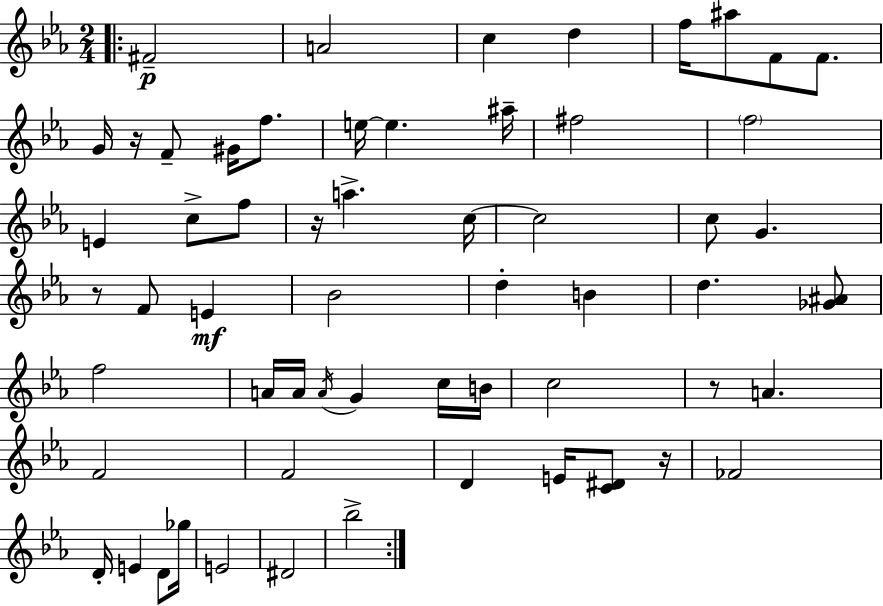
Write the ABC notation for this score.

X:1
T:
M:2/4
L:1/8
K:Eb
|: !p!!tenuto!^F4 | =A4 | c2 d2 | f/2 ^a F F3/2 |
G/2 z/2 !tenuto!F ^G/2 f3/2 | =e/2- =e3 !tenuto!^a/2 | ^f4 | f4 |
=E2 !accent!c f | z/2 !accent!=a3 c/2- | c4 | c G3 |
z F !mf!=E2 | B4 | .d2 =B2 | d3 [_G^A] |
f4 | =A/2 =A/2 {/=A/2} G2 c/2 =B/2 | c4 | z =A3 |
F4 | F4 | D2 =E/2 [C^D] z/2 | _F4 |
.D/2 =E2 D _g/2 | =E4 | ^D4 | !accent!b4 :|